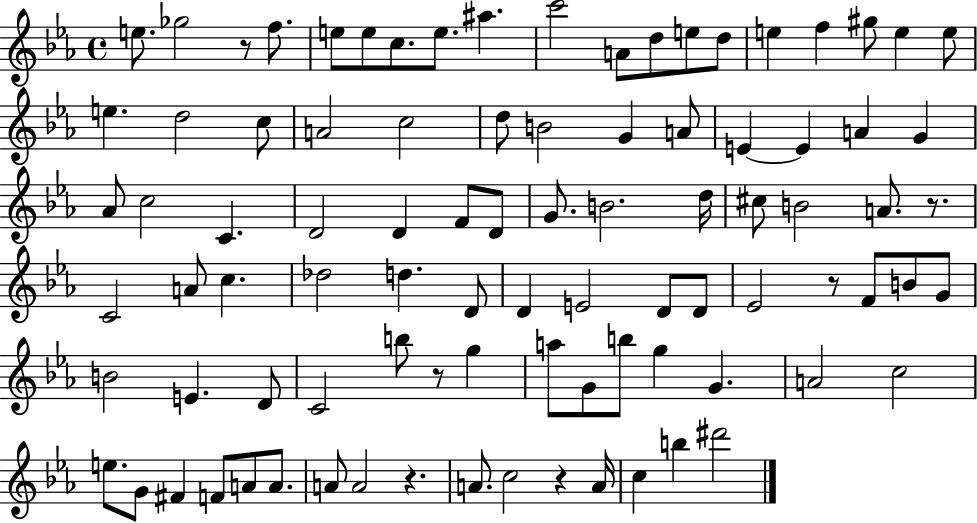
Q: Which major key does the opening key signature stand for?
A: Eb major